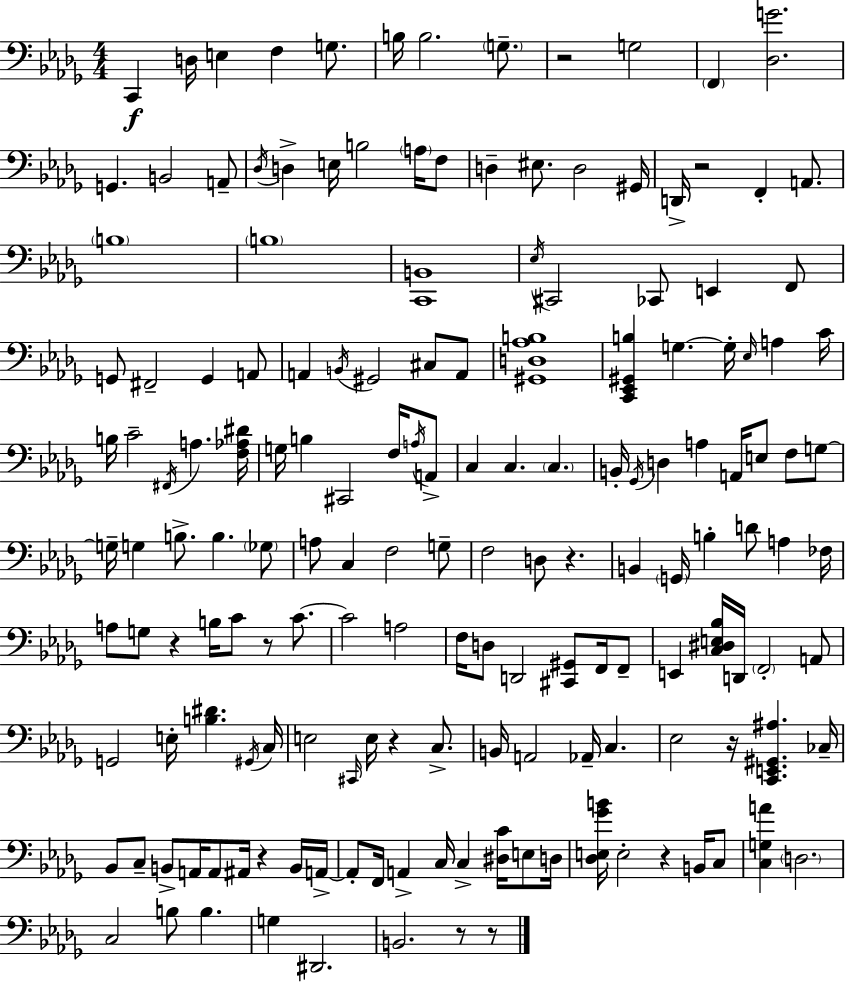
C2/q D3/s E3/q F3/q G3/e. B3/s B3/h. G3/e. R/h G3/h F2/q [Db3,G4]/h. G2/q. B2/h A2/e {Db3/s} D3/q E3/s B3/h A3/s F3/e D3/q E#3/e. D3/h G#2/s D2/s R/h F2/q A2/e. B3/w B3/w [C2,B2]/w {Eb3/s} C#2/h Cb2/e E2/q F2/e G2/e F#2/h G2/q A2/e A2/q {B2/s} G#2/h C#3/e A2/e [G#2,D3,Ab3,B3]/w [C2,Eb2,G#2,B3]/q G3/q. G3/s {Eb3/s} A3/q C4/s B3/s C4/h {F#2/s} A3/q. [F3,Ab3,D#4]/s G3/s B3/q C#2/h F3/s {A3/s} A2/e C3/q C3/q. C3/q. B2/s {Gb2/s} D3/q A3/q A2/s E3/e F3/e G3/e G3/s G3/q B3/e. B3/q. Gb3/e A3/e C3/q F3/h G3/e F3/h D3/e R/q. B2/q G2/s B3/q D4/e A3/q Fb3/s A3/e G3/e R/q B3/s C4/e R/e C4/e. C4/h A3/h F3/s D3/e D2/h [C#2,G#2]/e F2/s F2/e E2/q [C3,D#3,E3,Bb3]/s D2/s F2/h A2/e G2/h E3/s [B3,D#4]/q. {G#2/s} C3/s E3/h {C#2/s} E3/s R/q C3/e. B2/s A2/h Ab2/s C3/q. Eb3/h R/s [C2,E2,G#2,A#3]/q. Cb3/s Bb2/e C3/e B2/e A2/s A2/e A#2/s R/q B2/s A2/s A2/e F2/s A2/q C3/s C3/q [D#3,C4]/s E3/e D3/s [Db3,E3,Gb4,B4]/s E3/h R/q B2/s C3/e [C3,G3,A4]/q D3/h. C3/h B3/e B3/q. G3/q D#2/h. B2/h. R/e R/e